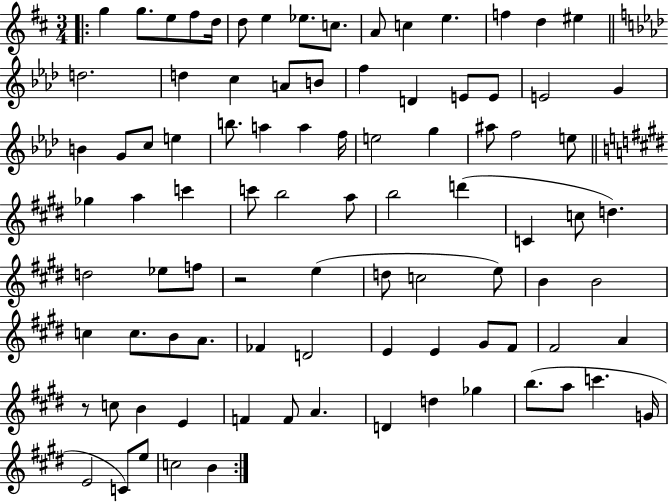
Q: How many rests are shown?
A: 2